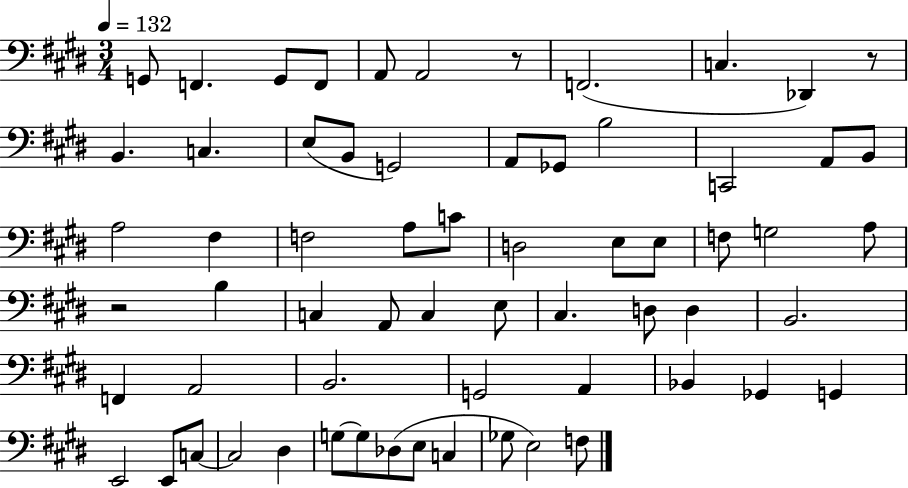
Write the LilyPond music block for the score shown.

{
  \clef bass
  \numericTimeSignature
  \time 3/4
  \key e \major
  \tempo 4 = 132
  g,8 f,4. g,8 f,8 | a,8 a,2 r8 | f,2.( | c4. des,4) r8 | \break b,4. c4. | e8( b,8 g,2) | a,8 ges,8 b2 | c,2 a,8 b,8 | \break a2 fis4 | f2 a8 c'8 | d2 e8 e8 | f8 g2 a8 | \break r2 b4 | c4 a,8 c4 e8 | cis4. d8 d4 | b,2. | \break f,4 a,2 | b,2. | g,2 a,4 | bes,4 ges,4 g,4 | \break e,2 e,8 c8~ | c2 dis4 | g8~ g8 des8( e8 c4 | ges8 e2) f8 | \break \bar "|."
}